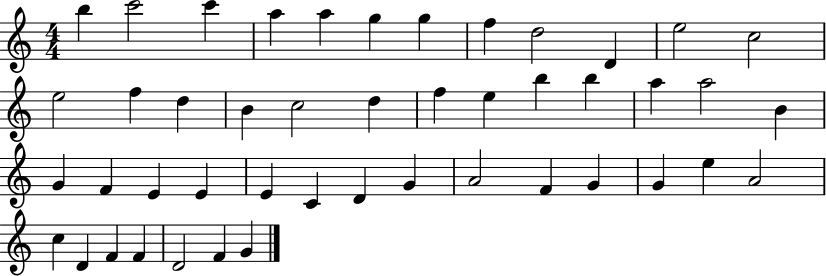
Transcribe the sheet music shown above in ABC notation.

X:1
T:
M:4/4
L:1/8
K:C
b2 c'4 c'2 | a2 a2 g2 g2 | f2 d4 D2 | e4 c4 |
e4 f2 d2 | B2 c4 d2 | f2 e2 b2 b2 | a2 a4 B2 |
G2 F2 E2 E2 | E2 C2 D2 G2 | A4 F2 G2 | G2 e2 A4 |
c2 D2 F2 F2 | D4 F2 G2 |]